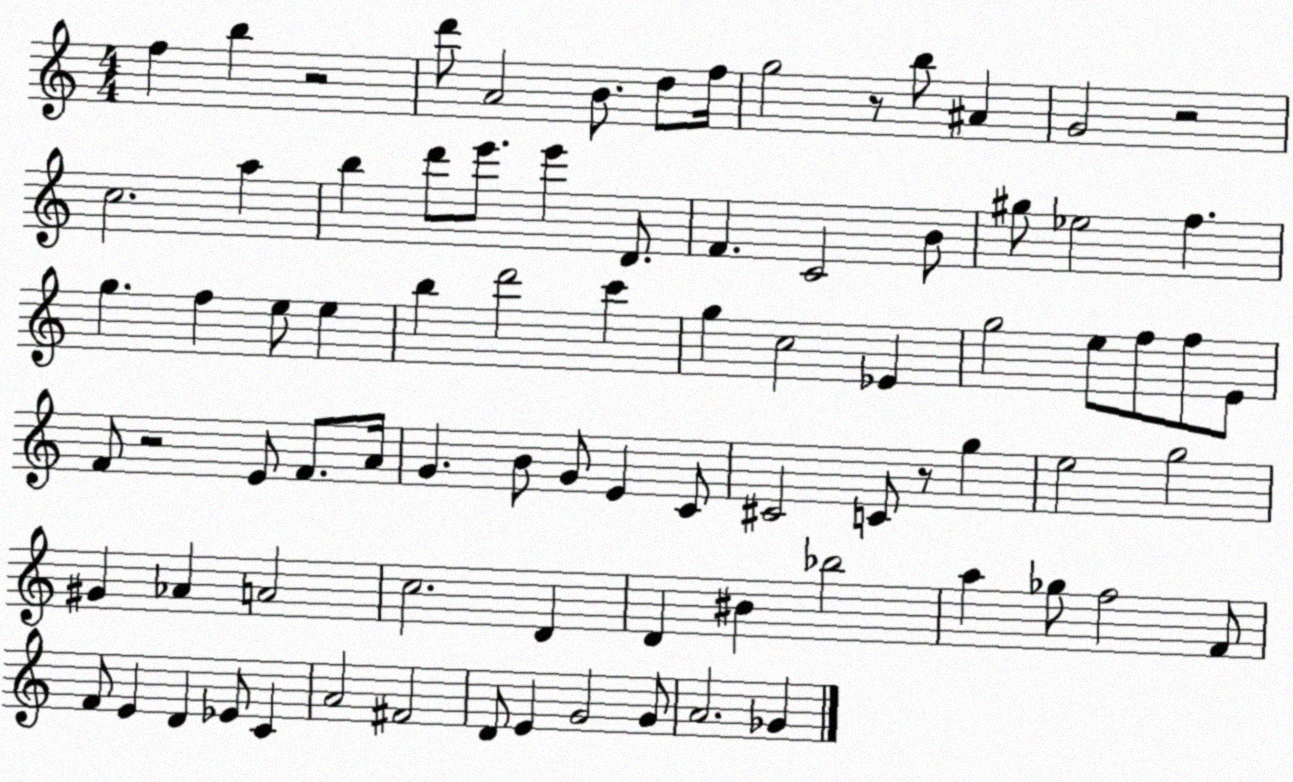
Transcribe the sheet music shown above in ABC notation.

X:1
T:
M:4/4
L:1/8
K:C
f2 b2 z4 | d' A4 B3/2 d f/2 | g4 z b ^A2 | G4 z4 |
c6 a2 | b2 d' e'3/2 e'2 D3/2 | F3 C4 B | ^g _e4 f3 |
g3 f2 e e2 | b2 d'4 c'2 | g2 c4 _E2 | g4 e f f E |
F z4 E F3/2 A/2 | G3 B G E2 C | ^C4 =C z g2 | e4 g4 |
^G2 _A2 =A4 | c6 D2 | D2 ^B2 _b4 | a2 _g f4 F |
F E2 D2 _E C2 | A4 ^F4 | D E2 G4 G | A6 _G2 |]